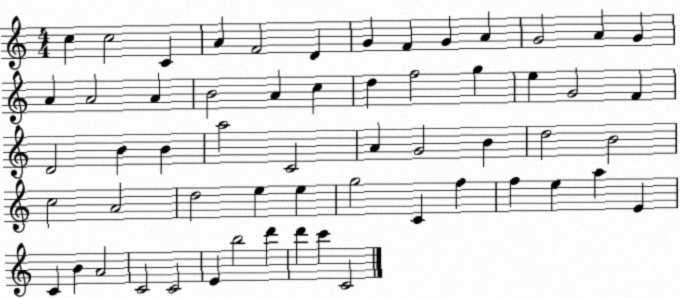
X:1
T:
M:4/4
L:1/8
K:C
c2 c4 C2 | A2 F4 D2 | G2 F2 G2 A2 | G4 A2 G2 |
A2 A4 A2 | B4 A2 c2 | d2 f4 g2 | e2 G4 F2 |
D4 B2 B2 | a4 C4 | A2 G4 B2 | d4 B4 |
c4 A4 | d4 e2 e2 | g4 C2 f2 | f2 e2 a2 E2 |
C2 B2 A4 | C4 C4 | E2 b4 d'2 | d'2 c'2 C4 |]